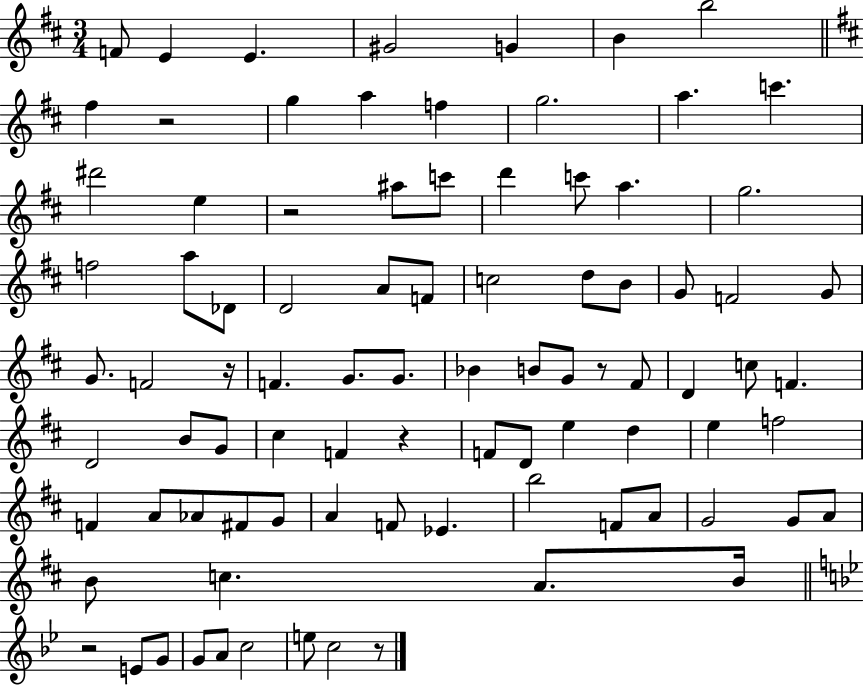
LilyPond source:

{
  \clef treble
  \numericTimeSignature
  \time 3/4
  \key d \major
  f'8 e'4 e'4. | gis'2 g'4 | b'4 b''2 | \bar "||" \break \key d \major fis''4 r2 | g''4 a''4 f''4 | g''2. | a''4. c'''4. | \break dis'''2 e''4 | r2 ais''8 c'''8 | d'''4 c'''8 a''4. | g''2. | \break f''2 a''8 des'8 | d'2 a'8 f'8 | c''2 d''8 b'8 | g'8 f'2 g'8 | \break g'8. f'2 r16 | f'4. g'8. g'8. | bes'4 b'8 g'8 r8 fis'8 | d'4 c''8 f'4. | \break d'2 b'8 g'8 | cis''4 f'4 r4 | f'8 d'8 e''4 d''4 | e''4 f''2 | \break f'4 a'8 aes'8 fis'8 g'8 | a'4 f'8 ees'4. | b''2 f'8 a'8 | g'2 g'8 a'8 | \break b'8 c''4. a'8. b'16 | \bar "||" \break \key bes \major r2 e'8 g'8 | g'8 a'8 c''2 | e''8 c''2 r8 | \bar "|."
}